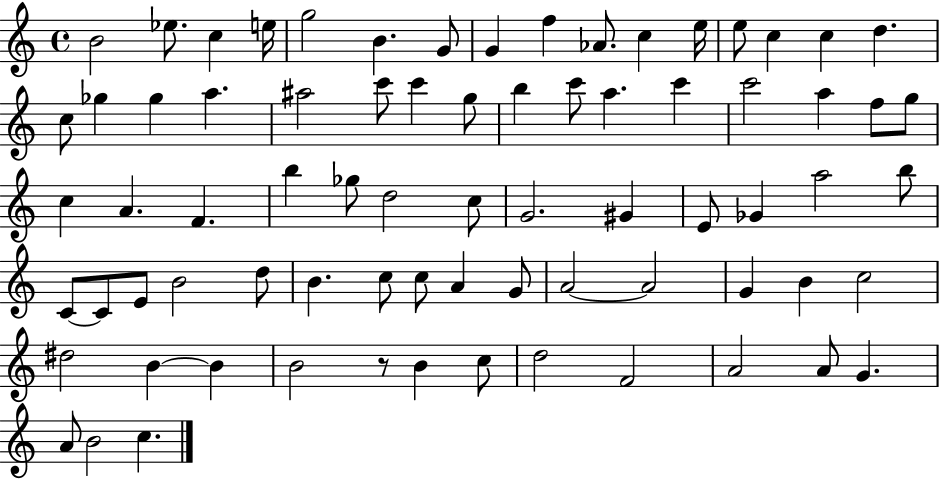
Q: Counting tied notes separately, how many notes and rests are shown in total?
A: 75